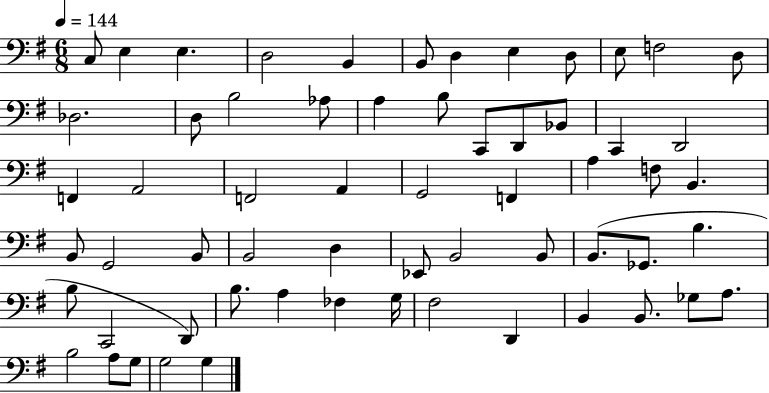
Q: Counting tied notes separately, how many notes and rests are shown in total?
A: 61